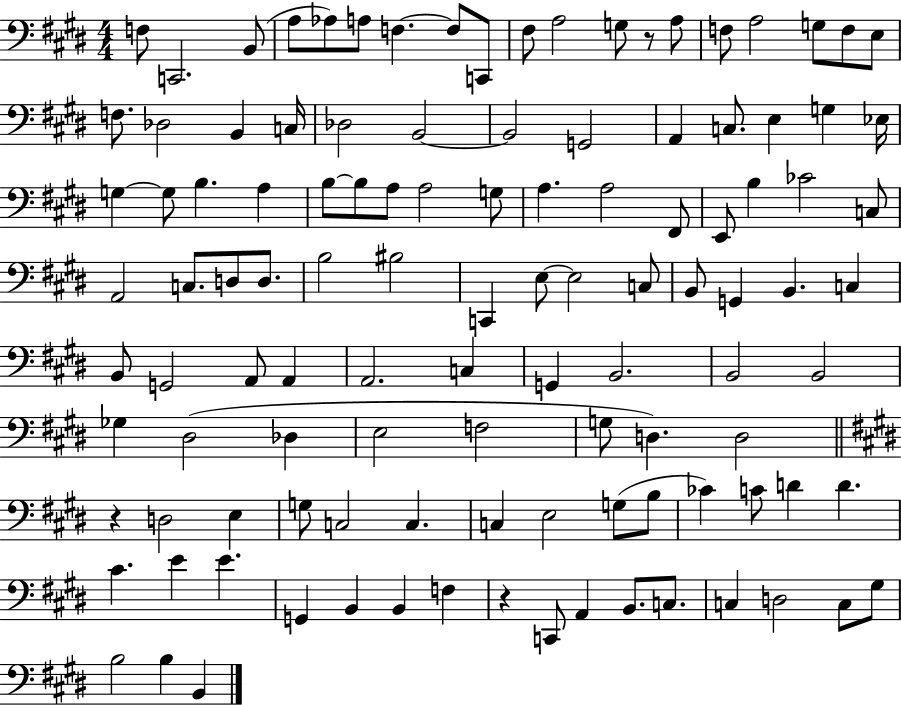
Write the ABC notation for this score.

X:1
T:
M:4/4
L:1/8
K:E clef=bass
=F, =C,,6 (B,, | A, _A,) =A, =F,3- =F, =C,, | F, A,4 =G, z A, | =F, A,4 =G, =F, E, |
=F,3/2 _D,4 B,,2 =C,/2 | _D,4 B,,4- | B,,4 =G,,4 | A,,2 =C,3/2 E,2 =G,2 _E,/2 |
=G,2- =G, B,3 A,2 | B,- B, A, A,4 =G, | A,3 A,4 F,, | E,, B,2 _C4 =C, |
A,,4 =C,3/2 =D, =D,3/2 | B,4 ^B,4 | =C,,2 E,- E,4 =C, | B,, =G,,2 B,,3 =C,2 |
B,, =G,,4 A,, A,,2 | A,,6 =C,2 | =G,,2 B,,6 | B,,4 B,,4 |
_G,2 (D,4 _D,2 | E,4 =F,4 | =G, =D,3) =D,4 ||
K:E clef=bass
z2 =D,4 E,2 | =G, =C,4 =C,3 | =C,2 E,4 (=G, B, | _C2) =C =D2 =D3 |
C3 E2 E3 | =G,,2 B,,2 B,,2 =F,2 | z2 =C,, A,,2 B,,3/2 =C,3/2 | =C,2 =D,4 =C, G, |
B,4 B,2 B,,2 |]